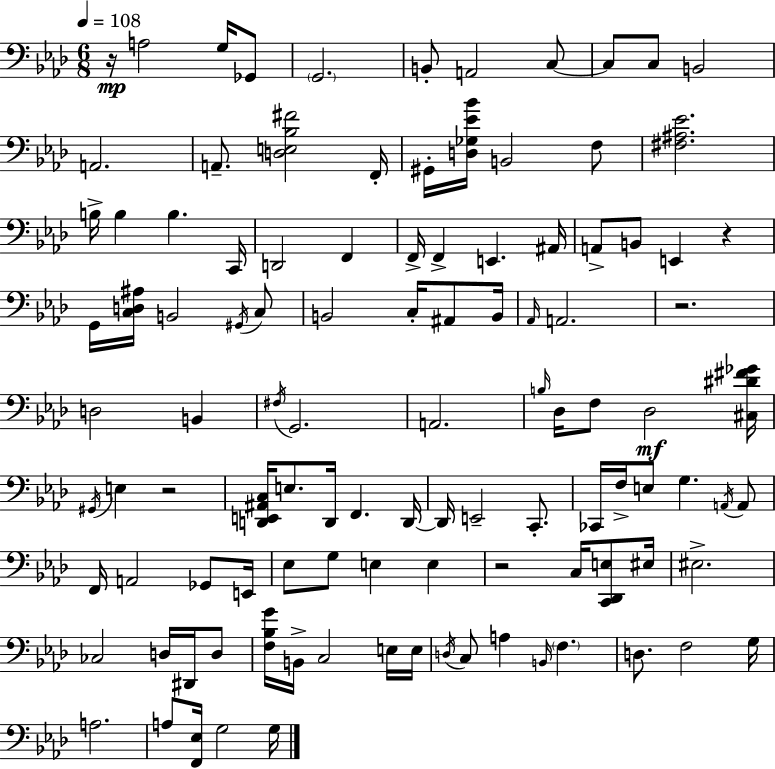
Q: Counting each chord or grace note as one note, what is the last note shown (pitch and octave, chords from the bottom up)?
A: G3